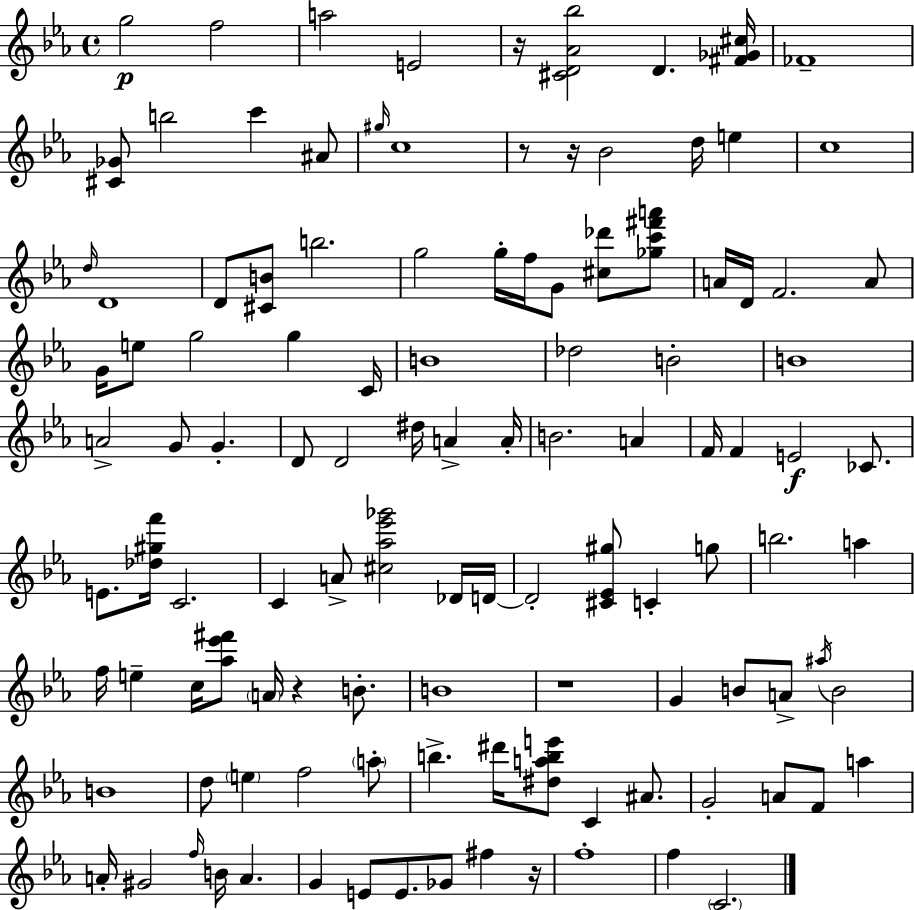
G5/h F5/h A5/h E4/h R/s [C#4,D4,Ab4,Bb5]/h D4/q. [F#4,Gb4,C#5]/s Fb4/w [C#4,Gb4]/e B5/h C6/q A#4/e {G#5/s} C5/w R/e R/s Bb4/h D5/s E5/q C5/w {D5/s} D4/w D4/e [C#4,B4]/e B5/h. G5/h G5/s F5/s G4/e [C#5,Db6]/e [Gb5,C6,F#6,A6]/e A4/s D4/s F4/h. A4/e G4/s E5/e G5/h G5/q C4/s B4/w Db5/h B4/h B4/w A4/h G4/e G4/q. D4/e D4/h D#5/s A4/q A4/s B4/h. A4/q F4/s F4/q E4/h Cb4/e. E4/e. [Db5,G#5,F6]/s C4/h. C4/q A4/e [C#5,Ab5,Eb6,Gb6]/h Db4/s D4/s D4/h [C#4,Eb4,G#5]/e C4/q G5/e B5/h. A5/q F5/s E5/q C5/s [Ab5,Eb6,F#6]/e A4/s R/q B4/e. B4/w R/w G4/q B4/e A4/e {A#5/s} B4/h B4/w D5/e E5/q F5/h A5/e B5/q. D#6/s [D#5,A5,B5,E6]/e C4/q A#4/e. G4/h A4/e F4/e A5/q A4/s G#4/h {F5/s} B4/s A4/q. G4/q E4/e E4/e. Gb4/e F#5/q R/s F5/w F5/q C4/h.